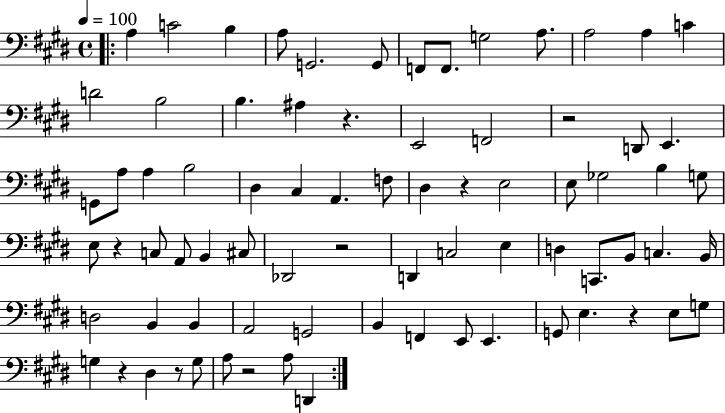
{
  \clef bass
  \time 4/4
  \defaultTimeSignature
  \key e \major
  \tempo 4 = 100
  \repeat volta 2 { \bar ".|:" a4 c'2 b4 | a8 g,2. g,8 | f,8 f,8. g2 a8. | a2 a4 c'4 | \break d'2 b2 | b4. ais4 r4. | e,2 f,2 | r2 d,8 e,4. | \break g,8 a8 a4 b2 | dis4 cis4 a,4. f8 | dis4 r4 e2 | e8 ges2 b4 g8 | \break e8 r4 c8 a,8 b,4 cis8 | des,2 r2 | d,4 c2 e4 | d4 c,8. b,8 c4. b,16 | \break d2 b,4 b,4 | a,2 g,2 | b,4 f,4 e,8 e,4. | g,8 e4. r4 e8 g8 | \break g4 r4 dis4 r8 g8 | a8 r2 a8 d,4 | }
}